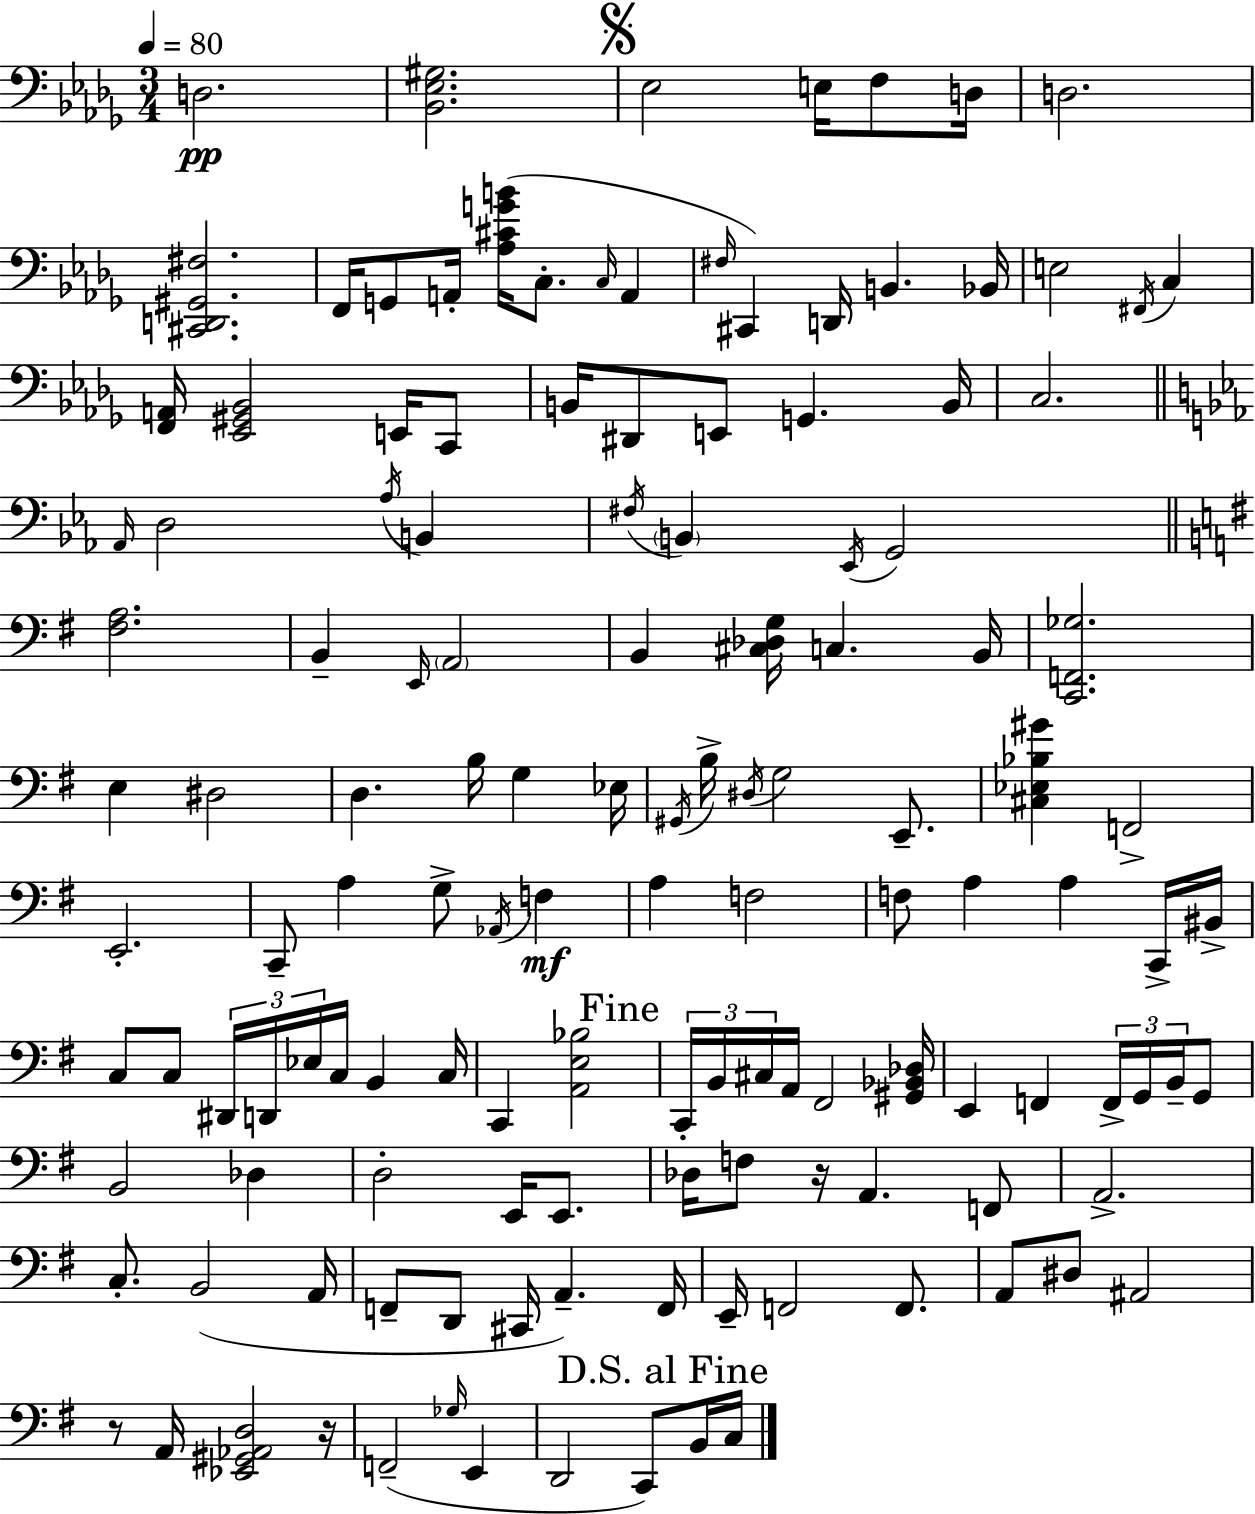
{
  \clef bass
  \numericTimeSignature
  \time 3/4
  \key bes \minor
  \tempo 4 = 80
  d2.\pp | <bes, ees gis>2. | \mark \markup { \musicglyph "scripts.segno" } ees2 e16 f8 d16 | d2. | \break <cis, d, gis, fis>2. | f,16 g,8 a,16-. <aes cis' g' b'>16( c8.-. \grace { c16 } a,4 | \grace { fis16 } cis,4) d,16 b,4. bes,16 | e2 \acciaccatura { fis,16 } c4 | \break <f, a,>16 <ees, gis, bes,>2 e,16 c,8 | b,16 dis,8 e,8 g,4. b,16 | c2. | \bar "||" \break \key ees \major \grace { aes,16 } d2 \acciaccatura { aes16 } b,4 | \acciaccatura { fis16 } \parenthesize b,4 \acciaccatura { ees,16 } g,2 | \bar "||" \break \key e \minor <fis a>2. | b,4-- \grace { e,16 } \parenthesize a,2 | b,4 <cis des g>16 c4. b,16 | <c, f, ges>2. | \break e4 dis2 | d4. b16 g4 ees16 | \acciaccatura { gis,16 } b16-> \acciaccatura { dis16 } g2 e,8.-- | <cis ees bes gis'>4 f,2-> | \break e,2.-. | c,8-- a4 g8-> \acciaccatura { aes,16 }\mf f4 | a4 f2 | f8 a4 a4 c,16-> bis,16-> | \break c8 c8 \tuplet 3/2 { dis,16 d,16 ees16 } c16 b,4 c16 | c,4 <a, e bes>2 | \once \override Score.RehearsalMark.break-visibility = #begin-of-line-invisible \once \override Score.RehearsalMark.self-alignment-X = #RIGHT \mark "Fine" \tuplet 3/2 { c,16-. b,16 cis16 } a,16 fis,2 <gis, bes, des>16 | e,4 f,4 \tuplet 3/2 { f,16-> g,16 b,16-- } g,8 | \break b,2 des4 | d2-. e,16 e,8. | des16 f8 r16 a,4. f,8 | a,2.-> | \break c8.-. b,2( a,16 | f,8-- d,8 cis,16 a,4.--) f,16 | e,16-- f,2 f,8. | a,8 dis8 ais,2 | \break r8 a,16 <ees, gis, aes, d>2 r16 | f,2--( \grace { ges16 } e,4 | d,2 c,8) b,16 c16 | \once \override Score.RehearsalMark.break-visibility = #begin-of-line-invisible \once \override Score.RehearsalMark.self-alignment-X = #RIGHT \mark "D.S. al Fine" \bar "|."
}